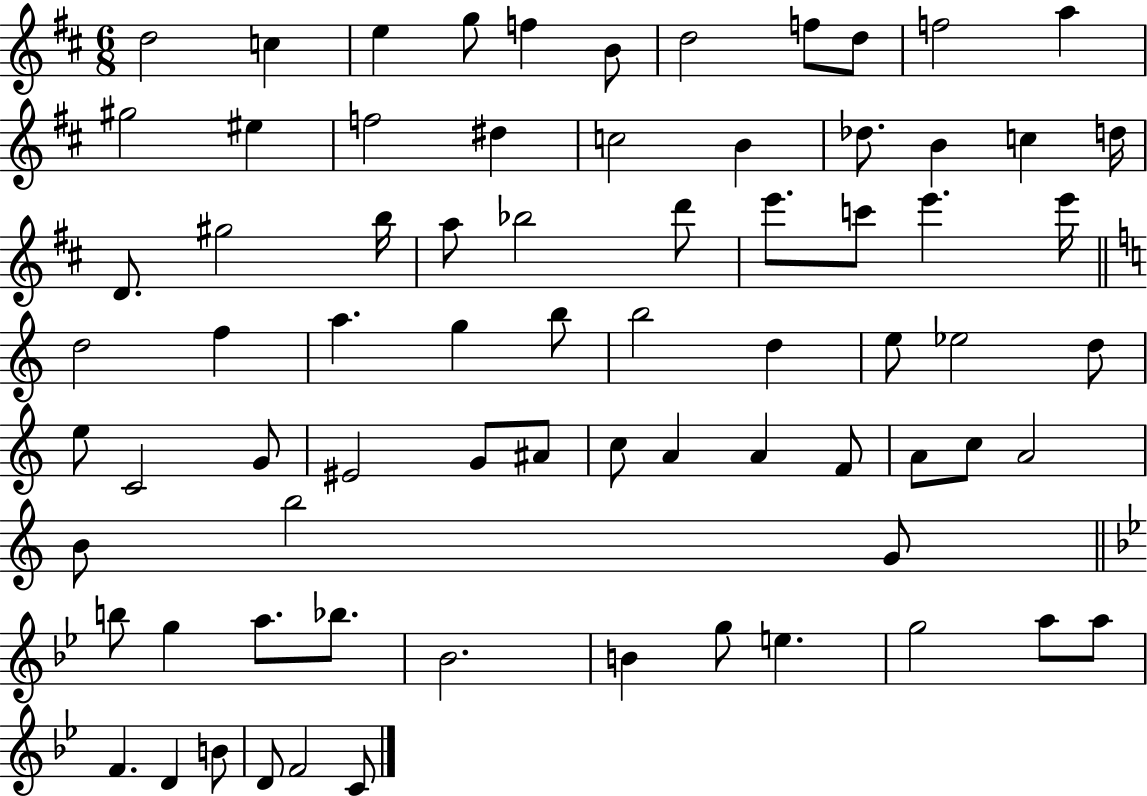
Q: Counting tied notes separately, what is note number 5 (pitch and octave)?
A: F5